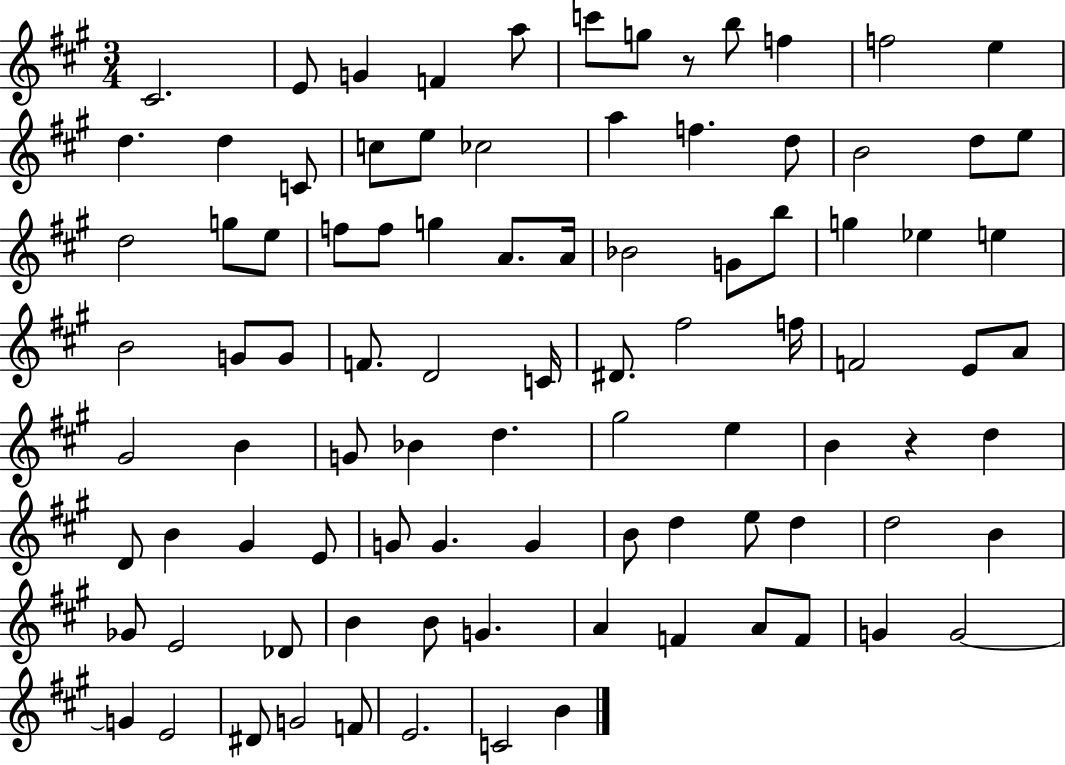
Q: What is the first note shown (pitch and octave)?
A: C#4